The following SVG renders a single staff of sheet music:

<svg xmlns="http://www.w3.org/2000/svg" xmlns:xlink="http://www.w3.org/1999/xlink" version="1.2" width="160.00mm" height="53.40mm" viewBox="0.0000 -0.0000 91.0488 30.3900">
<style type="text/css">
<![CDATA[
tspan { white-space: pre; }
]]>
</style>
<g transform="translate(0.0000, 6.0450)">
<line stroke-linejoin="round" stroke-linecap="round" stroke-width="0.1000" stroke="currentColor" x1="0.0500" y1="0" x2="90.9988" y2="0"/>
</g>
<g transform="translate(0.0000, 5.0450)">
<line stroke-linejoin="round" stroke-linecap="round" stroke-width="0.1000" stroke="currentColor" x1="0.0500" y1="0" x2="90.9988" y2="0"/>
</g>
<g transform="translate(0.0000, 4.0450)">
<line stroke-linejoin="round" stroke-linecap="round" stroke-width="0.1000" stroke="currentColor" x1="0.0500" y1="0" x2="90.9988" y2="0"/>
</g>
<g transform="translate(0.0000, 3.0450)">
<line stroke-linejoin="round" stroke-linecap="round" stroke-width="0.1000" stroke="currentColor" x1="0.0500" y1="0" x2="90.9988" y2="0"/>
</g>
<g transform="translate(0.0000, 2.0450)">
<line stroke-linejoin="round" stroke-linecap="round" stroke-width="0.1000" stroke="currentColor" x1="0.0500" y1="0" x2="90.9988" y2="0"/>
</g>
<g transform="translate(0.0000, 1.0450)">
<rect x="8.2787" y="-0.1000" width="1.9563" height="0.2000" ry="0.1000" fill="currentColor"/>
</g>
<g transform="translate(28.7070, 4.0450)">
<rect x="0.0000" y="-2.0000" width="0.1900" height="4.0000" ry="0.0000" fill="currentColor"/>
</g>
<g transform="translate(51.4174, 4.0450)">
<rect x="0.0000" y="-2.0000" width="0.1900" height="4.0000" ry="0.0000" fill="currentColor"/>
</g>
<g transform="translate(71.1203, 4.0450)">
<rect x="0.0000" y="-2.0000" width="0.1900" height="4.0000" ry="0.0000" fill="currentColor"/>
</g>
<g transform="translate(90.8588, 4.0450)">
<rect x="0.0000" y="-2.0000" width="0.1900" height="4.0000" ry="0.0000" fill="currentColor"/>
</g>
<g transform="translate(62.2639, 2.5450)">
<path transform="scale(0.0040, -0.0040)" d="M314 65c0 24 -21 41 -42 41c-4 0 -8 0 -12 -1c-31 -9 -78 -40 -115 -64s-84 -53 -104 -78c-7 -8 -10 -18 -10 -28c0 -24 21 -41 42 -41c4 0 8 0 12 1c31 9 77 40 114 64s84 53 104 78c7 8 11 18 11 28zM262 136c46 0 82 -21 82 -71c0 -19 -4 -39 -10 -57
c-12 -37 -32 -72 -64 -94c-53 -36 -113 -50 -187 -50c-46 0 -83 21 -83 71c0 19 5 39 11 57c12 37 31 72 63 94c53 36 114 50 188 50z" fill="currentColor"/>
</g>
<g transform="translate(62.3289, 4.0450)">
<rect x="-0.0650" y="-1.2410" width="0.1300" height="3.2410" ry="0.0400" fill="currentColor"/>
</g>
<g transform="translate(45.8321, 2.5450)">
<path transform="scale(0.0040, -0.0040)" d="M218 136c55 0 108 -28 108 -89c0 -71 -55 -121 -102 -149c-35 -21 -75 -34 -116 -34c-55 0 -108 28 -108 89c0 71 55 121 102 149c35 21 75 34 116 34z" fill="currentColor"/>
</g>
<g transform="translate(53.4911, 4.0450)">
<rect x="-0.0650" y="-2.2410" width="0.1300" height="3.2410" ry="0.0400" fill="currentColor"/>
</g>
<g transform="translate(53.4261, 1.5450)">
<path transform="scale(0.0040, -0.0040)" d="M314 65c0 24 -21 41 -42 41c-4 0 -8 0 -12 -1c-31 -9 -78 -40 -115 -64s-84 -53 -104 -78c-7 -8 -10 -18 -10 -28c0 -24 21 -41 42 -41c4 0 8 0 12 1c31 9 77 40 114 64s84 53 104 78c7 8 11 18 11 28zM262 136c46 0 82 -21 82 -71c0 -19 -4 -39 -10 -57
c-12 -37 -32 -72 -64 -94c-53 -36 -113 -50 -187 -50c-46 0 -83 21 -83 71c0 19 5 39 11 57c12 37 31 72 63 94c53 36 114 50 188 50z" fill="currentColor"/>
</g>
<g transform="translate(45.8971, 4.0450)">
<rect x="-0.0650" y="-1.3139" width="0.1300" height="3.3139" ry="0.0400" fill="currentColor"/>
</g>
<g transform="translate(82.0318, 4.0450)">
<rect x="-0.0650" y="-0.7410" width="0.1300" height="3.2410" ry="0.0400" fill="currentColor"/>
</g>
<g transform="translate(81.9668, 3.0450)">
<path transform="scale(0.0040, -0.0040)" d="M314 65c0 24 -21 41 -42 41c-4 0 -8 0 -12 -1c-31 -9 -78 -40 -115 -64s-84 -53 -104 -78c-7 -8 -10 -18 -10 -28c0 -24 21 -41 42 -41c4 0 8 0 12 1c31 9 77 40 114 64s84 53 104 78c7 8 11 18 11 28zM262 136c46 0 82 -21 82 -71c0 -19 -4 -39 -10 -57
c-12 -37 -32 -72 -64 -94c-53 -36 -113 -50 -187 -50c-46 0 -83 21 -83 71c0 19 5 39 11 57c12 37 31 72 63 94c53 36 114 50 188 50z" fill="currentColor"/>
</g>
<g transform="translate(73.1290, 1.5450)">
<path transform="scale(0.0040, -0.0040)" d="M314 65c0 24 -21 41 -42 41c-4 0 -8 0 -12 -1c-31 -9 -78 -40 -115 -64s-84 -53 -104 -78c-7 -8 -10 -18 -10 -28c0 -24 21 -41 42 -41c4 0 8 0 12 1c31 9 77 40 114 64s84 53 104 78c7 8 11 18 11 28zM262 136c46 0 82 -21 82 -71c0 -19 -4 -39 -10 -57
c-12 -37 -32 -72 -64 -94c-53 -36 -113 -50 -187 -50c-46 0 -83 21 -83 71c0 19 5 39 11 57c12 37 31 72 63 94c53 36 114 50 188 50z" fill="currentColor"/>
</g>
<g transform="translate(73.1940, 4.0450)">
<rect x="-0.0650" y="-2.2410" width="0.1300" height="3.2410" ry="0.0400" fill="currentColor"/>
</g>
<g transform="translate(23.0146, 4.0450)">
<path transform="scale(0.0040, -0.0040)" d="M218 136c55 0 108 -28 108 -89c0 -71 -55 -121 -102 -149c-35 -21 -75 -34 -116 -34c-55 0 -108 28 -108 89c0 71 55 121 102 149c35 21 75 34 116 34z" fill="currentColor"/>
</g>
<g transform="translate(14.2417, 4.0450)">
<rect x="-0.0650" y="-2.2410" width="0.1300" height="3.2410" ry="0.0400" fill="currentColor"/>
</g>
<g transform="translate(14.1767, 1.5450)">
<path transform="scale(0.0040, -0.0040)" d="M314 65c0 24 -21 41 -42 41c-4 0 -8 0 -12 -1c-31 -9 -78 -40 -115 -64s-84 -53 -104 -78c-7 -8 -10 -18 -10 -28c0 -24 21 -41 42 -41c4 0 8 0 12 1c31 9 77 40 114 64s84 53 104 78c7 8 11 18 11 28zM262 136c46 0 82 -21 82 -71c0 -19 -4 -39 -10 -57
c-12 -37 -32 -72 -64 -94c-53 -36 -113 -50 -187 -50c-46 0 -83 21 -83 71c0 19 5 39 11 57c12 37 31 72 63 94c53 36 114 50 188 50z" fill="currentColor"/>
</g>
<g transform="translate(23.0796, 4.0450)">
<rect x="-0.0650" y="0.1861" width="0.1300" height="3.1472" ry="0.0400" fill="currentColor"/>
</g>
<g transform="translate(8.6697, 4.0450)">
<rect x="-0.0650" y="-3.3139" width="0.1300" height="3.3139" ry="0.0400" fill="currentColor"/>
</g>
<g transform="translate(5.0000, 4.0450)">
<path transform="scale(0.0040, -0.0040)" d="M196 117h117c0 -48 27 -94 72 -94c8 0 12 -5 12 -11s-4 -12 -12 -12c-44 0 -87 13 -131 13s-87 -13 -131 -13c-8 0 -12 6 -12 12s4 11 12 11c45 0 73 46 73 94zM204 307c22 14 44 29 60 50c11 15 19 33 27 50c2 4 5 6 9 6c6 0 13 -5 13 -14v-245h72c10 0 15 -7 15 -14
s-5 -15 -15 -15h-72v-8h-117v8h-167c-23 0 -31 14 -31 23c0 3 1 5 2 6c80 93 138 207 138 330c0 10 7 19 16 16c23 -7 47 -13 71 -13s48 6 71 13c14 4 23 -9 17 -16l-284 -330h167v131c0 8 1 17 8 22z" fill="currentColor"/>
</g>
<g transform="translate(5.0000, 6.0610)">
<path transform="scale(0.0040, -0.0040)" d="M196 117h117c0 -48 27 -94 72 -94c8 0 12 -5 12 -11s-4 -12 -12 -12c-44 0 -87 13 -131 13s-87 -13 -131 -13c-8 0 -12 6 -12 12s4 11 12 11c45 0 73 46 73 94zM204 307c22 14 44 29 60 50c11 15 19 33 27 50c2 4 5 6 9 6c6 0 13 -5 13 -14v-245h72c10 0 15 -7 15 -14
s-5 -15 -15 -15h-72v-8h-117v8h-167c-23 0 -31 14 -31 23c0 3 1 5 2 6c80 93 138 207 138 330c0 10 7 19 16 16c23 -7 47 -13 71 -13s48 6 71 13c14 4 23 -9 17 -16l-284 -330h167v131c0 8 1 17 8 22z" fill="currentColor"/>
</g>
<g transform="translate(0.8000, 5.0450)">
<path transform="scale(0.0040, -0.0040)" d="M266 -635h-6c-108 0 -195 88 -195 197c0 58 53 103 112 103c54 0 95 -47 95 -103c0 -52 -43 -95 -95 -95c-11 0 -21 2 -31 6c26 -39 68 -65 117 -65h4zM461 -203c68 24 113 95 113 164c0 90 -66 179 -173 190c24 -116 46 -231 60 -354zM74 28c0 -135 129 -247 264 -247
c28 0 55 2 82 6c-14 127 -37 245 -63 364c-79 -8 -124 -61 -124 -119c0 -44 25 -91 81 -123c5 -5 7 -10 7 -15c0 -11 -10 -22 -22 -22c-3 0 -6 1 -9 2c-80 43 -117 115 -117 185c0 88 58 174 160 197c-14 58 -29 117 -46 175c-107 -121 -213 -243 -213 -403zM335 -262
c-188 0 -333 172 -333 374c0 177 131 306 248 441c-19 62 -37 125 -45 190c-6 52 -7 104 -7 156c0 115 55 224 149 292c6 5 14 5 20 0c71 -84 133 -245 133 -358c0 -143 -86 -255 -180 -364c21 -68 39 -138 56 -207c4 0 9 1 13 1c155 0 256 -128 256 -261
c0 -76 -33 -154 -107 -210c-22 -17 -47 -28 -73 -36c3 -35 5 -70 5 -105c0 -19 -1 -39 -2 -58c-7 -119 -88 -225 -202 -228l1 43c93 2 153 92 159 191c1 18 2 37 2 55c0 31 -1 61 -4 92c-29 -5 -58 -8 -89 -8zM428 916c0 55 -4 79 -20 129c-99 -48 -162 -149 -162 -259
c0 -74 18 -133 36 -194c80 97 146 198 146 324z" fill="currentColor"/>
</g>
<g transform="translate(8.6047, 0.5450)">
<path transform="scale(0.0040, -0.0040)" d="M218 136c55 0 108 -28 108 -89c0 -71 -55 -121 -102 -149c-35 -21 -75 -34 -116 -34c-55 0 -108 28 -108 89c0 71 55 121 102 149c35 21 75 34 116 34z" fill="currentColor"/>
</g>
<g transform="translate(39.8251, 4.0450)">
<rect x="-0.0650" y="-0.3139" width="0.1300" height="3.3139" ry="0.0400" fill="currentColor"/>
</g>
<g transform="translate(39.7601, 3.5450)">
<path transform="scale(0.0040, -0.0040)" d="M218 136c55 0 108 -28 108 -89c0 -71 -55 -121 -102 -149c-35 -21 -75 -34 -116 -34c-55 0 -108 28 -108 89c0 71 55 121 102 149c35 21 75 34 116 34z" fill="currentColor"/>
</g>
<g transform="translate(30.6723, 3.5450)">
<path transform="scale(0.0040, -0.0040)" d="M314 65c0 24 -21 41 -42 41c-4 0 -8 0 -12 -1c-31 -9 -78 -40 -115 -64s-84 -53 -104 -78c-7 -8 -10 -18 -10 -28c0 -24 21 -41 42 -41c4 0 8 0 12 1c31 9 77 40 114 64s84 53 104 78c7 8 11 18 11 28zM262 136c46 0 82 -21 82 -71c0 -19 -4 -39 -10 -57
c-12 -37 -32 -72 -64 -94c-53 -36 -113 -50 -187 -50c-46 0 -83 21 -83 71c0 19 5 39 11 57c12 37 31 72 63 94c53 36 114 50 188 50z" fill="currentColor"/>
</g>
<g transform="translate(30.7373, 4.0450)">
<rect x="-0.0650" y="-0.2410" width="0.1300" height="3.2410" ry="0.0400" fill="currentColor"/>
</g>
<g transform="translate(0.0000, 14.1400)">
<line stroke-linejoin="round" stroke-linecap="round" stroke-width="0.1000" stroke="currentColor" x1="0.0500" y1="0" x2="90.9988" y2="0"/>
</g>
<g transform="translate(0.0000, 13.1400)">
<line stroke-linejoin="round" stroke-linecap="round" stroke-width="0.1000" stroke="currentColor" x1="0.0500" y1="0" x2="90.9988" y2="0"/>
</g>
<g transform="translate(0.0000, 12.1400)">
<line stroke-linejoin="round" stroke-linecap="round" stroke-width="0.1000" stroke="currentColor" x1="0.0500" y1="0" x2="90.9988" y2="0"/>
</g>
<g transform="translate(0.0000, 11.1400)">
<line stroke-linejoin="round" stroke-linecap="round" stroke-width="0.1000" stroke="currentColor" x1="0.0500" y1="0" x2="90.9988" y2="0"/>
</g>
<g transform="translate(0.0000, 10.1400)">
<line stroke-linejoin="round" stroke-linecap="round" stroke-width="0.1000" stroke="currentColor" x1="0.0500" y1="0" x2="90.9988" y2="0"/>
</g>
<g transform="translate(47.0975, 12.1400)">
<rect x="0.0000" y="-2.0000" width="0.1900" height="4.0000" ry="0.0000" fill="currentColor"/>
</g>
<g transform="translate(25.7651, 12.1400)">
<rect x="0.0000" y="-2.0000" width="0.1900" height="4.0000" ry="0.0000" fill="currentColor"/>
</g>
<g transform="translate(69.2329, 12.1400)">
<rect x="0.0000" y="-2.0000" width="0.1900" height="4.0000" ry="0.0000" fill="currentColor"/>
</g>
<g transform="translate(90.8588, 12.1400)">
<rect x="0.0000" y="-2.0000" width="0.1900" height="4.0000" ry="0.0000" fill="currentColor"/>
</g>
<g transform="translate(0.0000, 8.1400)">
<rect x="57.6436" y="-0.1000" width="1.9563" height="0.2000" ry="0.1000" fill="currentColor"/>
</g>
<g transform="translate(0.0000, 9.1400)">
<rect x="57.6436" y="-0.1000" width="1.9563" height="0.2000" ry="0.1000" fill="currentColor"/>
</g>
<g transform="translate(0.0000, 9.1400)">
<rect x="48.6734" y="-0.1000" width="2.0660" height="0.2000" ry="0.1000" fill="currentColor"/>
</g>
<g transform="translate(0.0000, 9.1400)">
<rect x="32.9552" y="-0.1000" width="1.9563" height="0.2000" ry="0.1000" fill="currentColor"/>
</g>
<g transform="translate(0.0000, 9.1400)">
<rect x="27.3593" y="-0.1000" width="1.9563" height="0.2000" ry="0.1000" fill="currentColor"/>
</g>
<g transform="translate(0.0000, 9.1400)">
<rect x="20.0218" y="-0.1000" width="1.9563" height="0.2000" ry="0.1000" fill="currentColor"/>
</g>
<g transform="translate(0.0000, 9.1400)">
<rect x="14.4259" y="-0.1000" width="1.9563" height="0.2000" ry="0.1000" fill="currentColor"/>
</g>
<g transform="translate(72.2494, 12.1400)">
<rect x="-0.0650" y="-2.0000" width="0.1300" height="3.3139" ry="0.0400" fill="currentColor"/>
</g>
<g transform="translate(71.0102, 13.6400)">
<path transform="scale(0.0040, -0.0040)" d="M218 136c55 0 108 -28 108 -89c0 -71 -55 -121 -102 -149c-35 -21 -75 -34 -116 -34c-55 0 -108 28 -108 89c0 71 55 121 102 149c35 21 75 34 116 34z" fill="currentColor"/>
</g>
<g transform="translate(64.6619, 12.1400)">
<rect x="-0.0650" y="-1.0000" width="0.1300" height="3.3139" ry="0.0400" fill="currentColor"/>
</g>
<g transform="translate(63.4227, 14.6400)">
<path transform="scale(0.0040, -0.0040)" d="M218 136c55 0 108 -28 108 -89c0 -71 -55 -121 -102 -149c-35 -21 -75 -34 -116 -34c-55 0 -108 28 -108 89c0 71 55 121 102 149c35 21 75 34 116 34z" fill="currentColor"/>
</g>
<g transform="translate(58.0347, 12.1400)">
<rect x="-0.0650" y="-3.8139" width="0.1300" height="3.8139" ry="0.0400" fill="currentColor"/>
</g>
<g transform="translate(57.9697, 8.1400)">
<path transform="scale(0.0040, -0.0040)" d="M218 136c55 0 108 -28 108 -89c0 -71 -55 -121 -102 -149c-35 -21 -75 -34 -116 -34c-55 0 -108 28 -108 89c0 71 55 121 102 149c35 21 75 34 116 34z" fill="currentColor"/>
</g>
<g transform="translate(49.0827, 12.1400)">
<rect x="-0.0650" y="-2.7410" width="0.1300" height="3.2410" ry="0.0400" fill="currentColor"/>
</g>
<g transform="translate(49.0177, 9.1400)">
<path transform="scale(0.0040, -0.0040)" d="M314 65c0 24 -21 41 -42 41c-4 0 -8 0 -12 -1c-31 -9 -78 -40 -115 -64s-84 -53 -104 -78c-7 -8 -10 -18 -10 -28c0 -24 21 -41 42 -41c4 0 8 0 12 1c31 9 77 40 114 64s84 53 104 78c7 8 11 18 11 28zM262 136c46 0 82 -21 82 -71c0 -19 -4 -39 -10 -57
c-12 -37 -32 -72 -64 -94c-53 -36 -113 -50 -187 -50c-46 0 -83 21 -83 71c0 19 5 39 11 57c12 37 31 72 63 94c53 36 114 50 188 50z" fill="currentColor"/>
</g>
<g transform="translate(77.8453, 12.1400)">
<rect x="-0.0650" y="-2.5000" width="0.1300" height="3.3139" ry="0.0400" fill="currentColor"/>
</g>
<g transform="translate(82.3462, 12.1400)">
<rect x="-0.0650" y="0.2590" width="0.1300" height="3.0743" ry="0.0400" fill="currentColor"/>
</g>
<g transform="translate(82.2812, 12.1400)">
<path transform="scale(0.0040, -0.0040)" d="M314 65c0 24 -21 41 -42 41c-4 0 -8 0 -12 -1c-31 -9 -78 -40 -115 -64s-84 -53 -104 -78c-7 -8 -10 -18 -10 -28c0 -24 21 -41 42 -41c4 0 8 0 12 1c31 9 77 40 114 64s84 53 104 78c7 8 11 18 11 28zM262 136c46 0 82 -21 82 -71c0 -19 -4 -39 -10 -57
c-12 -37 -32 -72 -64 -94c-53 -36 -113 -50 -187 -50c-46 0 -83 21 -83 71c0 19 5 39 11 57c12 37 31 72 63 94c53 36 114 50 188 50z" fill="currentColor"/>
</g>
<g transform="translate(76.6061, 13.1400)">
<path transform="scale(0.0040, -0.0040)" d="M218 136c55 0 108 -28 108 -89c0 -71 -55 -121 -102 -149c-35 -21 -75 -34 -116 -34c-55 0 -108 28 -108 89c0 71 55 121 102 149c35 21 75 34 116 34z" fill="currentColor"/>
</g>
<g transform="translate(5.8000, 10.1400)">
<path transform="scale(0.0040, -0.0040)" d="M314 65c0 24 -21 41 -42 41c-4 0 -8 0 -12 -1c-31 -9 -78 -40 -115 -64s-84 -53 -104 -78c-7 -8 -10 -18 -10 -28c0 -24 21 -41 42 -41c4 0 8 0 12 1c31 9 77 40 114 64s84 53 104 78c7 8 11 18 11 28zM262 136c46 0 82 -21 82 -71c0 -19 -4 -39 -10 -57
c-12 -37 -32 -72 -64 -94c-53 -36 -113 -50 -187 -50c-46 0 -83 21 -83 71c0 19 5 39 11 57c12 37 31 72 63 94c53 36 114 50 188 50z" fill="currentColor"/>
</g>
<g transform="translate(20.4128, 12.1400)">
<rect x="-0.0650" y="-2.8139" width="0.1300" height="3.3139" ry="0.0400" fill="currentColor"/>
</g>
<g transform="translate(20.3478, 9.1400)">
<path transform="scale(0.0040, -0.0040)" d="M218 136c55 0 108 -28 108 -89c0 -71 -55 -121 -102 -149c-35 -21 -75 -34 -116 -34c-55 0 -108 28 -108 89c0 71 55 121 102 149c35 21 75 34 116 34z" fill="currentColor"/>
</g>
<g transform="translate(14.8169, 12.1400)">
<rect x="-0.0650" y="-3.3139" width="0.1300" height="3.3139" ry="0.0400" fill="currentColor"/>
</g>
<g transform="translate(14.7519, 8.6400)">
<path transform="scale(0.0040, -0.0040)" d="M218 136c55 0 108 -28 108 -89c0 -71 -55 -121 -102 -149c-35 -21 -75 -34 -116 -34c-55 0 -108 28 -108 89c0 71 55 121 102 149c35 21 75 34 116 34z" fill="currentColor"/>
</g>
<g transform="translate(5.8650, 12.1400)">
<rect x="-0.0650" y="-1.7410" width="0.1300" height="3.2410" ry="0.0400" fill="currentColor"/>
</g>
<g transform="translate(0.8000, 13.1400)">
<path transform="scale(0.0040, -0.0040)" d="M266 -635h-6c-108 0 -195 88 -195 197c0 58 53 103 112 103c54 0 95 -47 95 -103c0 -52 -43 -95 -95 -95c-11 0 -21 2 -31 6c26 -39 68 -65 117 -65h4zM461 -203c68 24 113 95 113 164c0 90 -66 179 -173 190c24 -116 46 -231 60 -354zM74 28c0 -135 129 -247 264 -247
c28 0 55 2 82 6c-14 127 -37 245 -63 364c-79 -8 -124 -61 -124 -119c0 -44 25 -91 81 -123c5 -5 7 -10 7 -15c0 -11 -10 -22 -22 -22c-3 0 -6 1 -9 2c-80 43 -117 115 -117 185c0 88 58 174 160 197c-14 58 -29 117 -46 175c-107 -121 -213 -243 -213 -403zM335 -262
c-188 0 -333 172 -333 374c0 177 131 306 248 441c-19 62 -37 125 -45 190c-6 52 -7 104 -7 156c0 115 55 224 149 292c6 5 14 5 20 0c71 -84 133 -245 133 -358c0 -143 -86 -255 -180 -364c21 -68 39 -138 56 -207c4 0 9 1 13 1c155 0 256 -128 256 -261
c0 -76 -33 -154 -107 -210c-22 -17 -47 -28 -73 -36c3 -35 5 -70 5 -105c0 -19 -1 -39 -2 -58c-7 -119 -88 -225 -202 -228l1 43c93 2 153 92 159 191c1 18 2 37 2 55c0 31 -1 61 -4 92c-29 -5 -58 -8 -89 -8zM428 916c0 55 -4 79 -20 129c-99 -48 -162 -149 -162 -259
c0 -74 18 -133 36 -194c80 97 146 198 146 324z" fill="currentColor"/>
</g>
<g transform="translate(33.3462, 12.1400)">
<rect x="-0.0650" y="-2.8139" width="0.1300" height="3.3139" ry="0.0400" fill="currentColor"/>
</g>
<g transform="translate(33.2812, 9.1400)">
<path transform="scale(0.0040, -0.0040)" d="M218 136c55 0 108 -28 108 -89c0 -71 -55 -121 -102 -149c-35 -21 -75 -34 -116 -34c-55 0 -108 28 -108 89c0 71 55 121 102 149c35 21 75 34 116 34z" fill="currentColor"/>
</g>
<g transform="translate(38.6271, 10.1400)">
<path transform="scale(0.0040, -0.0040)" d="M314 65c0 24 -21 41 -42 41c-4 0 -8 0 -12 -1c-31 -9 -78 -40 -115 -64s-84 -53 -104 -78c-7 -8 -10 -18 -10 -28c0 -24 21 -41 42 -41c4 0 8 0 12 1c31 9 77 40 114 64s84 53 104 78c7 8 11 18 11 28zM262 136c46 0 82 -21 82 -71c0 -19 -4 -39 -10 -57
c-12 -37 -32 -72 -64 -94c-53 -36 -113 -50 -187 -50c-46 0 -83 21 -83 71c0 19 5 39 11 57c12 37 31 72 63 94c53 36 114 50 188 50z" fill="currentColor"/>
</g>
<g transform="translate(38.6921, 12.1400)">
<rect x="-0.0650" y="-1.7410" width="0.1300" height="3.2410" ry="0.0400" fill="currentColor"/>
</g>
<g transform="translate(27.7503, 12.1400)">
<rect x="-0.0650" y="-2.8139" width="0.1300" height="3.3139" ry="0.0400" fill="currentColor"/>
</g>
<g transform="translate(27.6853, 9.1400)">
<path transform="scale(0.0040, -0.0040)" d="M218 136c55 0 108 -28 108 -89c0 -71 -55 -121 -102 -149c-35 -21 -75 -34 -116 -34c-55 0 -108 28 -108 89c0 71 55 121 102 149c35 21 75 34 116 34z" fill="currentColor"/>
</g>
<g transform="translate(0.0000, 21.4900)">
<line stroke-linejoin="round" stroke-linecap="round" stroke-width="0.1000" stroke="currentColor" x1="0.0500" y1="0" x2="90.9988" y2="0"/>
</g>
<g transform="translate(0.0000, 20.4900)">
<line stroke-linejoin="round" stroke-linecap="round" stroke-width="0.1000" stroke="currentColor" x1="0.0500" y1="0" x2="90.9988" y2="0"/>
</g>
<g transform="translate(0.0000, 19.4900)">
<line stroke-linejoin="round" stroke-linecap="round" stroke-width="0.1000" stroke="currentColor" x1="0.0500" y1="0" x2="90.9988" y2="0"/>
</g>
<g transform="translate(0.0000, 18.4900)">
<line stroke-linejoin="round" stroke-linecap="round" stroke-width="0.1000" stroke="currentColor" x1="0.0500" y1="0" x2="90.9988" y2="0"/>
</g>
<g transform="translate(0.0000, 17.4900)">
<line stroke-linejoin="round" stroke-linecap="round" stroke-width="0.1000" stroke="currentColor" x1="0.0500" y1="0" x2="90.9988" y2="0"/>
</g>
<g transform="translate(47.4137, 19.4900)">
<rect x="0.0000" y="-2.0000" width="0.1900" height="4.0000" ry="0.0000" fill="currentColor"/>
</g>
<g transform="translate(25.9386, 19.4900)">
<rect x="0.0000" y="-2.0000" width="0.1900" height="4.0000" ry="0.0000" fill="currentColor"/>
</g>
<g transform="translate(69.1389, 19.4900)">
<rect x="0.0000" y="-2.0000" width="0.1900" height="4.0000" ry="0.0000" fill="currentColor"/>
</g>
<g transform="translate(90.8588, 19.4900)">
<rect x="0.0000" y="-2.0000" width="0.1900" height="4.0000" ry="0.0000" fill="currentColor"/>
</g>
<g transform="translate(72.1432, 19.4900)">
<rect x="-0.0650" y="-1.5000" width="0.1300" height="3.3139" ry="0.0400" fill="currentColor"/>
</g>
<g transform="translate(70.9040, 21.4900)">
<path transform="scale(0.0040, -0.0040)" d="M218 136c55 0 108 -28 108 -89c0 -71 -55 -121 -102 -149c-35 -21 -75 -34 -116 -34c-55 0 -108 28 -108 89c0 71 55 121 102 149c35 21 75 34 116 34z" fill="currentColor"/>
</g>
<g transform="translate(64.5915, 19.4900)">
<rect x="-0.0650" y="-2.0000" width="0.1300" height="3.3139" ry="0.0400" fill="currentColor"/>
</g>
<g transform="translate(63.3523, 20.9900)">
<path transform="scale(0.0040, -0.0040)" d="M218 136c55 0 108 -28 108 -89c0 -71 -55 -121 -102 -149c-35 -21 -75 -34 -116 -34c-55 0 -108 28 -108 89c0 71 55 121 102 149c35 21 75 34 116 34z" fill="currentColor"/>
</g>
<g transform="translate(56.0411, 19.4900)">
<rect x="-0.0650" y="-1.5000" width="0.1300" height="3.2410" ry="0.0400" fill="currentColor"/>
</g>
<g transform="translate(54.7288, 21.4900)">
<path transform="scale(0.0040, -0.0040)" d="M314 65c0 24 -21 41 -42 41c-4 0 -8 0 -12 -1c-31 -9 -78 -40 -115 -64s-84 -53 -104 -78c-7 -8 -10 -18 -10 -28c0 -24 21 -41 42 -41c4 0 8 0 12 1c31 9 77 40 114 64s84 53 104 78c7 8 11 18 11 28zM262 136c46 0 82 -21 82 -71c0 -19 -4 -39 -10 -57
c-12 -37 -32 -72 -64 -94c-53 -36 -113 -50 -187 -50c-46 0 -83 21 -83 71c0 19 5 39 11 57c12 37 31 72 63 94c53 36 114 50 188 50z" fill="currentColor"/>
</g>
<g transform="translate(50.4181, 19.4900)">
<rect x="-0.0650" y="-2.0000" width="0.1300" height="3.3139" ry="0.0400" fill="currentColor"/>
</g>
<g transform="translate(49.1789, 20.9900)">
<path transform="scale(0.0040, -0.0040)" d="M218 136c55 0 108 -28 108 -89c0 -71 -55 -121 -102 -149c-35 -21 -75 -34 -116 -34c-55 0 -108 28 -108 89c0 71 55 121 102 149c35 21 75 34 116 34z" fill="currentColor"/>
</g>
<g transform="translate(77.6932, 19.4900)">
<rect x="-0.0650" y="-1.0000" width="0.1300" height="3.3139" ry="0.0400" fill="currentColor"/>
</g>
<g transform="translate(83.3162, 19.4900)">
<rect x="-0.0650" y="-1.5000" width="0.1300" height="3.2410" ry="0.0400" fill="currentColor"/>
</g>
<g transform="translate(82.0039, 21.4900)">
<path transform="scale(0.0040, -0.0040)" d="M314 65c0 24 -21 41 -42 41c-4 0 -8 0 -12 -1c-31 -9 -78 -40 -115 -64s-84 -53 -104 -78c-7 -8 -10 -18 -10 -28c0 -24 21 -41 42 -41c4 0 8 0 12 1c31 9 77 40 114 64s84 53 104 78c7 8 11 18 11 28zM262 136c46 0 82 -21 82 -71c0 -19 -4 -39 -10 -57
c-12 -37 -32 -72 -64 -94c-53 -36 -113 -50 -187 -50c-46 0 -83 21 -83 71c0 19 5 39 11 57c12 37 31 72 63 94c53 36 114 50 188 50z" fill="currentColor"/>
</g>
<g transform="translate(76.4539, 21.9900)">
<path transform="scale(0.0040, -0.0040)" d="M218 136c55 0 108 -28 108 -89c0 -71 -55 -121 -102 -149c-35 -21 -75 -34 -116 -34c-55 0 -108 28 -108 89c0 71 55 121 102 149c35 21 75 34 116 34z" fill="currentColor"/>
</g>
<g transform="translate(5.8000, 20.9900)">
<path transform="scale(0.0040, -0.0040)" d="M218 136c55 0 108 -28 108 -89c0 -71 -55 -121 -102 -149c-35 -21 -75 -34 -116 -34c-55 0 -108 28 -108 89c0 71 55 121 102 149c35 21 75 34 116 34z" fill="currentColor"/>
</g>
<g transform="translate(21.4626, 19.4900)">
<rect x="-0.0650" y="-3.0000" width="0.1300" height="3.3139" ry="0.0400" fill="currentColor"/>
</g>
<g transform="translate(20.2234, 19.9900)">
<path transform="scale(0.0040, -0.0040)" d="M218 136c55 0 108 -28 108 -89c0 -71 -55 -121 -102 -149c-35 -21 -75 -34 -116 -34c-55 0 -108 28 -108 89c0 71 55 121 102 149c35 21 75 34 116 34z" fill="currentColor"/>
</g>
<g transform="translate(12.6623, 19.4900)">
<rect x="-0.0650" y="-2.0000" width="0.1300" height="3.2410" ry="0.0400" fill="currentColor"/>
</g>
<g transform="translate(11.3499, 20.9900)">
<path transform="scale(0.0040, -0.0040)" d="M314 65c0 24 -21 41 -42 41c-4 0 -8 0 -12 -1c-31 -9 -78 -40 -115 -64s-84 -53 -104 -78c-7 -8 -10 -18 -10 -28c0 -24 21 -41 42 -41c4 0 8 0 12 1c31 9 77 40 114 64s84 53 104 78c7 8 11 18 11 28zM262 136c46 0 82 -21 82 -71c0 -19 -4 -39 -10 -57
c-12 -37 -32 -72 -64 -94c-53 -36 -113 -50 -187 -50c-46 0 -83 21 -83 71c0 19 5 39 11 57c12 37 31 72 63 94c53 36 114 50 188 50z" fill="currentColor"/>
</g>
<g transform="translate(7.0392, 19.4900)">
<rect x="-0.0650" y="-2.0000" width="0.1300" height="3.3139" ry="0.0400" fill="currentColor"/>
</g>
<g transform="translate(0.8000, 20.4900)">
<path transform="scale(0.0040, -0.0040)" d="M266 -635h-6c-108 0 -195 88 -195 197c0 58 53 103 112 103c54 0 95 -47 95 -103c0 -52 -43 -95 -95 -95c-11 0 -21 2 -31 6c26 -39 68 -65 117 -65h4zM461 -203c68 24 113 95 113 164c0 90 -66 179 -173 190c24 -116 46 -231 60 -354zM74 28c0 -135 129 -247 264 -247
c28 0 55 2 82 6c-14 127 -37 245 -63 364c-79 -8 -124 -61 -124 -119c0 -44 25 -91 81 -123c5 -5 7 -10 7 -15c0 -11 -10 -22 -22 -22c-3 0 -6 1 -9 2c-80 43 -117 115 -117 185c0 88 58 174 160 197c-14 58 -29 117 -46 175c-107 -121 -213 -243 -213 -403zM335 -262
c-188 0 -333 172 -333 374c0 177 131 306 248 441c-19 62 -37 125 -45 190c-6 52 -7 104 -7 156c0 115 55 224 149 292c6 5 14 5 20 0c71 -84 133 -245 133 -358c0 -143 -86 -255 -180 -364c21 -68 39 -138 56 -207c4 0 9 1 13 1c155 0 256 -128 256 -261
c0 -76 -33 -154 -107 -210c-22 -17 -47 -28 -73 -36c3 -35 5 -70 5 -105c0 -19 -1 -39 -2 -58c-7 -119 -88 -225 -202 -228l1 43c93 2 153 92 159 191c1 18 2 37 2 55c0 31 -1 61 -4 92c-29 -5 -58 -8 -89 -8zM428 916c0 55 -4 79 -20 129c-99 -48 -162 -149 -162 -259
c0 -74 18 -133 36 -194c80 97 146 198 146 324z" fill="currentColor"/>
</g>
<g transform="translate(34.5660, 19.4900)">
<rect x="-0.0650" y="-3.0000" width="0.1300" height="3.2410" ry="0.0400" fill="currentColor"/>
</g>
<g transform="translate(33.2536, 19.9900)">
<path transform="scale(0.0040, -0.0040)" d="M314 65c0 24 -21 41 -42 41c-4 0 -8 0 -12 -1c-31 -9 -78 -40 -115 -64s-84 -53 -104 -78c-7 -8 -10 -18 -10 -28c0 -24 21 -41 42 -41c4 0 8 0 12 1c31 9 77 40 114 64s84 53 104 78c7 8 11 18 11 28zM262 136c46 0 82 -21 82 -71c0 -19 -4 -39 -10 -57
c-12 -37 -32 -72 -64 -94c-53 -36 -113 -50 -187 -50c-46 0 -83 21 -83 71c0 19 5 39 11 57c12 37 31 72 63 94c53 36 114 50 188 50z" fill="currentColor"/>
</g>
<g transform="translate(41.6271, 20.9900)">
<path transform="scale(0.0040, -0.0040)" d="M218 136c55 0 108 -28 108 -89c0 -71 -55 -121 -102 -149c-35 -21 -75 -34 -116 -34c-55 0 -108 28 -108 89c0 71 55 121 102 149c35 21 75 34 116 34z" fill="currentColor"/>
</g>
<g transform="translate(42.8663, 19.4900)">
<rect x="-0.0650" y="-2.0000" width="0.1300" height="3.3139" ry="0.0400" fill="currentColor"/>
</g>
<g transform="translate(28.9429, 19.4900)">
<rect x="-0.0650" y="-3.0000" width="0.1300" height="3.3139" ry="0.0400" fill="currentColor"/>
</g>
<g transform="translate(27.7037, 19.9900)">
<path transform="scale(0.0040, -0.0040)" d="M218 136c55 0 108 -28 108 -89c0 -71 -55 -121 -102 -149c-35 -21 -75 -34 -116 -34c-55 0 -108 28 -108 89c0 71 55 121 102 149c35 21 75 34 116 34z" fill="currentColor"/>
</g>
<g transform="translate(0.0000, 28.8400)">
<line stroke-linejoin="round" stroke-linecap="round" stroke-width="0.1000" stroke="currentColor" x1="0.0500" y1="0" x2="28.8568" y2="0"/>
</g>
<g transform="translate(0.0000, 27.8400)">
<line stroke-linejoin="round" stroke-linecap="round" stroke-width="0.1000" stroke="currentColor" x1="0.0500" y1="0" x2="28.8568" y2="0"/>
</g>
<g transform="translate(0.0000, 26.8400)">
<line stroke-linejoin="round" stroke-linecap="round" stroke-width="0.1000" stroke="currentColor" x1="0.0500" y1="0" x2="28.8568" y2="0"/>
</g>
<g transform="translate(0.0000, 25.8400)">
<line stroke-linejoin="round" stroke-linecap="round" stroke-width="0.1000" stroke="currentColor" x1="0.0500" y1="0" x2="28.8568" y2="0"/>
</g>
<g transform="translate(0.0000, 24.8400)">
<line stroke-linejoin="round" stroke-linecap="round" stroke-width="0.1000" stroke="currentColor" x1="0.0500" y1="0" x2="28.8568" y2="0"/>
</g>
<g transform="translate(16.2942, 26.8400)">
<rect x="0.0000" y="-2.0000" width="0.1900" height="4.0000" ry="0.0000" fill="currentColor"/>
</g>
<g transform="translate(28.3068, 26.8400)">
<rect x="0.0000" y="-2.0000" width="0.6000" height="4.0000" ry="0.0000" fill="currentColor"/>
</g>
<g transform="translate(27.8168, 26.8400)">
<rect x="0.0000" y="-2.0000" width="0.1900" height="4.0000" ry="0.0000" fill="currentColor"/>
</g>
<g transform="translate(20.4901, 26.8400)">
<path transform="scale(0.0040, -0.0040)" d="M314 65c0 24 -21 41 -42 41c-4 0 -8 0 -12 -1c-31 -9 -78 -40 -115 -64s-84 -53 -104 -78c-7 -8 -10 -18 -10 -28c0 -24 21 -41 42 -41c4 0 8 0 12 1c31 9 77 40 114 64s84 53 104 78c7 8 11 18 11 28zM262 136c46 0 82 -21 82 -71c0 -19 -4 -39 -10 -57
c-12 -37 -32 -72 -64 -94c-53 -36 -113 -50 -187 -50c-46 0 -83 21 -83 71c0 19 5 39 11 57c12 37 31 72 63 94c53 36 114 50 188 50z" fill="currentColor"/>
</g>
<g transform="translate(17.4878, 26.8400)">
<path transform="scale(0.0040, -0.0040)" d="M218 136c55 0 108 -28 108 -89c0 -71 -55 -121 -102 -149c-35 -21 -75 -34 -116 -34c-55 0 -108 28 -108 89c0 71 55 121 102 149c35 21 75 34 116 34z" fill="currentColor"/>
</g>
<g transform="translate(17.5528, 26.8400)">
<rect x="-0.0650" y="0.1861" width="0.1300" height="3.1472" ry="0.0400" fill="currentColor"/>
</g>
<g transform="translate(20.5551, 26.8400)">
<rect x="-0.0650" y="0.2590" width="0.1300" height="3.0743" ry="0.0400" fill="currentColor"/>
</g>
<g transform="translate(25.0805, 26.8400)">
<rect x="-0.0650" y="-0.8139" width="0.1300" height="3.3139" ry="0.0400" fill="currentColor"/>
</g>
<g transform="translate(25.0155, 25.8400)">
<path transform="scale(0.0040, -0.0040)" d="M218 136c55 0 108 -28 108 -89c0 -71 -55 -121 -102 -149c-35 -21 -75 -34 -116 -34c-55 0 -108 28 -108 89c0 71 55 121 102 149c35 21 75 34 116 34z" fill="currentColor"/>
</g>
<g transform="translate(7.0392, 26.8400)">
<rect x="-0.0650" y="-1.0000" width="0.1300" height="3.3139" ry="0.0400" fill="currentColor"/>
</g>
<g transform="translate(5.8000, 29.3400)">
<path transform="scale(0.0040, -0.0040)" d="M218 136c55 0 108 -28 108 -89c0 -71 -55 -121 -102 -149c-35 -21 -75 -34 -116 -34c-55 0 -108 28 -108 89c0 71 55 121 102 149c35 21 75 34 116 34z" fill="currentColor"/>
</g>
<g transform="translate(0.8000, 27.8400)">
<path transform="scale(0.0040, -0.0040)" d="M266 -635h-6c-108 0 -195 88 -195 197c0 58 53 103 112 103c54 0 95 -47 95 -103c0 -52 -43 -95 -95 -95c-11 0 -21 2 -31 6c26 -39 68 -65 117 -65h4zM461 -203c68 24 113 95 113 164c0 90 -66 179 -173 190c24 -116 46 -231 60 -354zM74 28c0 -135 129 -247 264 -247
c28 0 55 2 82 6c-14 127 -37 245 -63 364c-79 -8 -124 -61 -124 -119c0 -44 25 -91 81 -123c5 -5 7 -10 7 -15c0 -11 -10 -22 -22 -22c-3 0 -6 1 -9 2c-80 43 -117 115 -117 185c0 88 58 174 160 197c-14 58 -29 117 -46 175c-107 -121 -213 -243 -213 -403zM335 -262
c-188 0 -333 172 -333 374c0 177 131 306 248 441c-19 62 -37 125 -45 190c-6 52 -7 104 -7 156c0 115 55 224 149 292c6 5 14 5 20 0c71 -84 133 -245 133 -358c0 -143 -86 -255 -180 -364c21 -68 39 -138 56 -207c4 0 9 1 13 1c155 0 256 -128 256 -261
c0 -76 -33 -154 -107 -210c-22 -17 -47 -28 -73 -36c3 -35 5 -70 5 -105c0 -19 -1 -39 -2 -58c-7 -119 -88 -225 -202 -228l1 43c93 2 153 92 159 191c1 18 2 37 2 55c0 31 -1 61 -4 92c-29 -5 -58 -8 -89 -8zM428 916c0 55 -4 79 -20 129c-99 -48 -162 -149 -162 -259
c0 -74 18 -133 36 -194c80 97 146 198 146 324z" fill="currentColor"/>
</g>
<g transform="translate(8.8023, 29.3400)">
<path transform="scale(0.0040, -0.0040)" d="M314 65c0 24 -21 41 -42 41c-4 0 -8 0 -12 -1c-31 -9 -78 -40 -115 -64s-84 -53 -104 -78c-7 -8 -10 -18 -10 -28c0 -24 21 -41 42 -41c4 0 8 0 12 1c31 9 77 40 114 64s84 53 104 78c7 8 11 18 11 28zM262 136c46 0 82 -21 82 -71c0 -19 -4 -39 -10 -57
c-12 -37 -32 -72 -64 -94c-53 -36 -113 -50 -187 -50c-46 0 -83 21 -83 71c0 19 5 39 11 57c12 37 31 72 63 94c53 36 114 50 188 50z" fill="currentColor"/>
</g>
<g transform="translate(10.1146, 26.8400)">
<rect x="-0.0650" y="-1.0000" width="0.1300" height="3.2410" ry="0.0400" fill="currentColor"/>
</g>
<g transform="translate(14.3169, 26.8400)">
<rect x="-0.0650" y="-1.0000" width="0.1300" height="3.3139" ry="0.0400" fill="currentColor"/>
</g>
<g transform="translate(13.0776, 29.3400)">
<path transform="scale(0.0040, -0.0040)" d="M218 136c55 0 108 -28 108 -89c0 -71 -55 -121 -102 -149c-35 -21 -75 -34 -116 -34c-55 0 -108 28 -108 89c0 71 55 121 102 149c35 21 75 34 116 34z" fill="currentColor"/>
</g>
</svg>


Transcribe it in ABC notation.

X:1
T:
M:4/4
L:1/8
K:C
b2 g4 B2 | c4 c2 e2 | g4 e4 | g4 d4 |
f4 b2 a2 | a2 a2 f4 | a4 c'2 D2 | F2 G2 B4 |
F2 F4 A2 | A2 A4 F2 | F2 E4 F2 | E2 D2 E4 |
D2 D4 D2 | B2 B4 d2 |]